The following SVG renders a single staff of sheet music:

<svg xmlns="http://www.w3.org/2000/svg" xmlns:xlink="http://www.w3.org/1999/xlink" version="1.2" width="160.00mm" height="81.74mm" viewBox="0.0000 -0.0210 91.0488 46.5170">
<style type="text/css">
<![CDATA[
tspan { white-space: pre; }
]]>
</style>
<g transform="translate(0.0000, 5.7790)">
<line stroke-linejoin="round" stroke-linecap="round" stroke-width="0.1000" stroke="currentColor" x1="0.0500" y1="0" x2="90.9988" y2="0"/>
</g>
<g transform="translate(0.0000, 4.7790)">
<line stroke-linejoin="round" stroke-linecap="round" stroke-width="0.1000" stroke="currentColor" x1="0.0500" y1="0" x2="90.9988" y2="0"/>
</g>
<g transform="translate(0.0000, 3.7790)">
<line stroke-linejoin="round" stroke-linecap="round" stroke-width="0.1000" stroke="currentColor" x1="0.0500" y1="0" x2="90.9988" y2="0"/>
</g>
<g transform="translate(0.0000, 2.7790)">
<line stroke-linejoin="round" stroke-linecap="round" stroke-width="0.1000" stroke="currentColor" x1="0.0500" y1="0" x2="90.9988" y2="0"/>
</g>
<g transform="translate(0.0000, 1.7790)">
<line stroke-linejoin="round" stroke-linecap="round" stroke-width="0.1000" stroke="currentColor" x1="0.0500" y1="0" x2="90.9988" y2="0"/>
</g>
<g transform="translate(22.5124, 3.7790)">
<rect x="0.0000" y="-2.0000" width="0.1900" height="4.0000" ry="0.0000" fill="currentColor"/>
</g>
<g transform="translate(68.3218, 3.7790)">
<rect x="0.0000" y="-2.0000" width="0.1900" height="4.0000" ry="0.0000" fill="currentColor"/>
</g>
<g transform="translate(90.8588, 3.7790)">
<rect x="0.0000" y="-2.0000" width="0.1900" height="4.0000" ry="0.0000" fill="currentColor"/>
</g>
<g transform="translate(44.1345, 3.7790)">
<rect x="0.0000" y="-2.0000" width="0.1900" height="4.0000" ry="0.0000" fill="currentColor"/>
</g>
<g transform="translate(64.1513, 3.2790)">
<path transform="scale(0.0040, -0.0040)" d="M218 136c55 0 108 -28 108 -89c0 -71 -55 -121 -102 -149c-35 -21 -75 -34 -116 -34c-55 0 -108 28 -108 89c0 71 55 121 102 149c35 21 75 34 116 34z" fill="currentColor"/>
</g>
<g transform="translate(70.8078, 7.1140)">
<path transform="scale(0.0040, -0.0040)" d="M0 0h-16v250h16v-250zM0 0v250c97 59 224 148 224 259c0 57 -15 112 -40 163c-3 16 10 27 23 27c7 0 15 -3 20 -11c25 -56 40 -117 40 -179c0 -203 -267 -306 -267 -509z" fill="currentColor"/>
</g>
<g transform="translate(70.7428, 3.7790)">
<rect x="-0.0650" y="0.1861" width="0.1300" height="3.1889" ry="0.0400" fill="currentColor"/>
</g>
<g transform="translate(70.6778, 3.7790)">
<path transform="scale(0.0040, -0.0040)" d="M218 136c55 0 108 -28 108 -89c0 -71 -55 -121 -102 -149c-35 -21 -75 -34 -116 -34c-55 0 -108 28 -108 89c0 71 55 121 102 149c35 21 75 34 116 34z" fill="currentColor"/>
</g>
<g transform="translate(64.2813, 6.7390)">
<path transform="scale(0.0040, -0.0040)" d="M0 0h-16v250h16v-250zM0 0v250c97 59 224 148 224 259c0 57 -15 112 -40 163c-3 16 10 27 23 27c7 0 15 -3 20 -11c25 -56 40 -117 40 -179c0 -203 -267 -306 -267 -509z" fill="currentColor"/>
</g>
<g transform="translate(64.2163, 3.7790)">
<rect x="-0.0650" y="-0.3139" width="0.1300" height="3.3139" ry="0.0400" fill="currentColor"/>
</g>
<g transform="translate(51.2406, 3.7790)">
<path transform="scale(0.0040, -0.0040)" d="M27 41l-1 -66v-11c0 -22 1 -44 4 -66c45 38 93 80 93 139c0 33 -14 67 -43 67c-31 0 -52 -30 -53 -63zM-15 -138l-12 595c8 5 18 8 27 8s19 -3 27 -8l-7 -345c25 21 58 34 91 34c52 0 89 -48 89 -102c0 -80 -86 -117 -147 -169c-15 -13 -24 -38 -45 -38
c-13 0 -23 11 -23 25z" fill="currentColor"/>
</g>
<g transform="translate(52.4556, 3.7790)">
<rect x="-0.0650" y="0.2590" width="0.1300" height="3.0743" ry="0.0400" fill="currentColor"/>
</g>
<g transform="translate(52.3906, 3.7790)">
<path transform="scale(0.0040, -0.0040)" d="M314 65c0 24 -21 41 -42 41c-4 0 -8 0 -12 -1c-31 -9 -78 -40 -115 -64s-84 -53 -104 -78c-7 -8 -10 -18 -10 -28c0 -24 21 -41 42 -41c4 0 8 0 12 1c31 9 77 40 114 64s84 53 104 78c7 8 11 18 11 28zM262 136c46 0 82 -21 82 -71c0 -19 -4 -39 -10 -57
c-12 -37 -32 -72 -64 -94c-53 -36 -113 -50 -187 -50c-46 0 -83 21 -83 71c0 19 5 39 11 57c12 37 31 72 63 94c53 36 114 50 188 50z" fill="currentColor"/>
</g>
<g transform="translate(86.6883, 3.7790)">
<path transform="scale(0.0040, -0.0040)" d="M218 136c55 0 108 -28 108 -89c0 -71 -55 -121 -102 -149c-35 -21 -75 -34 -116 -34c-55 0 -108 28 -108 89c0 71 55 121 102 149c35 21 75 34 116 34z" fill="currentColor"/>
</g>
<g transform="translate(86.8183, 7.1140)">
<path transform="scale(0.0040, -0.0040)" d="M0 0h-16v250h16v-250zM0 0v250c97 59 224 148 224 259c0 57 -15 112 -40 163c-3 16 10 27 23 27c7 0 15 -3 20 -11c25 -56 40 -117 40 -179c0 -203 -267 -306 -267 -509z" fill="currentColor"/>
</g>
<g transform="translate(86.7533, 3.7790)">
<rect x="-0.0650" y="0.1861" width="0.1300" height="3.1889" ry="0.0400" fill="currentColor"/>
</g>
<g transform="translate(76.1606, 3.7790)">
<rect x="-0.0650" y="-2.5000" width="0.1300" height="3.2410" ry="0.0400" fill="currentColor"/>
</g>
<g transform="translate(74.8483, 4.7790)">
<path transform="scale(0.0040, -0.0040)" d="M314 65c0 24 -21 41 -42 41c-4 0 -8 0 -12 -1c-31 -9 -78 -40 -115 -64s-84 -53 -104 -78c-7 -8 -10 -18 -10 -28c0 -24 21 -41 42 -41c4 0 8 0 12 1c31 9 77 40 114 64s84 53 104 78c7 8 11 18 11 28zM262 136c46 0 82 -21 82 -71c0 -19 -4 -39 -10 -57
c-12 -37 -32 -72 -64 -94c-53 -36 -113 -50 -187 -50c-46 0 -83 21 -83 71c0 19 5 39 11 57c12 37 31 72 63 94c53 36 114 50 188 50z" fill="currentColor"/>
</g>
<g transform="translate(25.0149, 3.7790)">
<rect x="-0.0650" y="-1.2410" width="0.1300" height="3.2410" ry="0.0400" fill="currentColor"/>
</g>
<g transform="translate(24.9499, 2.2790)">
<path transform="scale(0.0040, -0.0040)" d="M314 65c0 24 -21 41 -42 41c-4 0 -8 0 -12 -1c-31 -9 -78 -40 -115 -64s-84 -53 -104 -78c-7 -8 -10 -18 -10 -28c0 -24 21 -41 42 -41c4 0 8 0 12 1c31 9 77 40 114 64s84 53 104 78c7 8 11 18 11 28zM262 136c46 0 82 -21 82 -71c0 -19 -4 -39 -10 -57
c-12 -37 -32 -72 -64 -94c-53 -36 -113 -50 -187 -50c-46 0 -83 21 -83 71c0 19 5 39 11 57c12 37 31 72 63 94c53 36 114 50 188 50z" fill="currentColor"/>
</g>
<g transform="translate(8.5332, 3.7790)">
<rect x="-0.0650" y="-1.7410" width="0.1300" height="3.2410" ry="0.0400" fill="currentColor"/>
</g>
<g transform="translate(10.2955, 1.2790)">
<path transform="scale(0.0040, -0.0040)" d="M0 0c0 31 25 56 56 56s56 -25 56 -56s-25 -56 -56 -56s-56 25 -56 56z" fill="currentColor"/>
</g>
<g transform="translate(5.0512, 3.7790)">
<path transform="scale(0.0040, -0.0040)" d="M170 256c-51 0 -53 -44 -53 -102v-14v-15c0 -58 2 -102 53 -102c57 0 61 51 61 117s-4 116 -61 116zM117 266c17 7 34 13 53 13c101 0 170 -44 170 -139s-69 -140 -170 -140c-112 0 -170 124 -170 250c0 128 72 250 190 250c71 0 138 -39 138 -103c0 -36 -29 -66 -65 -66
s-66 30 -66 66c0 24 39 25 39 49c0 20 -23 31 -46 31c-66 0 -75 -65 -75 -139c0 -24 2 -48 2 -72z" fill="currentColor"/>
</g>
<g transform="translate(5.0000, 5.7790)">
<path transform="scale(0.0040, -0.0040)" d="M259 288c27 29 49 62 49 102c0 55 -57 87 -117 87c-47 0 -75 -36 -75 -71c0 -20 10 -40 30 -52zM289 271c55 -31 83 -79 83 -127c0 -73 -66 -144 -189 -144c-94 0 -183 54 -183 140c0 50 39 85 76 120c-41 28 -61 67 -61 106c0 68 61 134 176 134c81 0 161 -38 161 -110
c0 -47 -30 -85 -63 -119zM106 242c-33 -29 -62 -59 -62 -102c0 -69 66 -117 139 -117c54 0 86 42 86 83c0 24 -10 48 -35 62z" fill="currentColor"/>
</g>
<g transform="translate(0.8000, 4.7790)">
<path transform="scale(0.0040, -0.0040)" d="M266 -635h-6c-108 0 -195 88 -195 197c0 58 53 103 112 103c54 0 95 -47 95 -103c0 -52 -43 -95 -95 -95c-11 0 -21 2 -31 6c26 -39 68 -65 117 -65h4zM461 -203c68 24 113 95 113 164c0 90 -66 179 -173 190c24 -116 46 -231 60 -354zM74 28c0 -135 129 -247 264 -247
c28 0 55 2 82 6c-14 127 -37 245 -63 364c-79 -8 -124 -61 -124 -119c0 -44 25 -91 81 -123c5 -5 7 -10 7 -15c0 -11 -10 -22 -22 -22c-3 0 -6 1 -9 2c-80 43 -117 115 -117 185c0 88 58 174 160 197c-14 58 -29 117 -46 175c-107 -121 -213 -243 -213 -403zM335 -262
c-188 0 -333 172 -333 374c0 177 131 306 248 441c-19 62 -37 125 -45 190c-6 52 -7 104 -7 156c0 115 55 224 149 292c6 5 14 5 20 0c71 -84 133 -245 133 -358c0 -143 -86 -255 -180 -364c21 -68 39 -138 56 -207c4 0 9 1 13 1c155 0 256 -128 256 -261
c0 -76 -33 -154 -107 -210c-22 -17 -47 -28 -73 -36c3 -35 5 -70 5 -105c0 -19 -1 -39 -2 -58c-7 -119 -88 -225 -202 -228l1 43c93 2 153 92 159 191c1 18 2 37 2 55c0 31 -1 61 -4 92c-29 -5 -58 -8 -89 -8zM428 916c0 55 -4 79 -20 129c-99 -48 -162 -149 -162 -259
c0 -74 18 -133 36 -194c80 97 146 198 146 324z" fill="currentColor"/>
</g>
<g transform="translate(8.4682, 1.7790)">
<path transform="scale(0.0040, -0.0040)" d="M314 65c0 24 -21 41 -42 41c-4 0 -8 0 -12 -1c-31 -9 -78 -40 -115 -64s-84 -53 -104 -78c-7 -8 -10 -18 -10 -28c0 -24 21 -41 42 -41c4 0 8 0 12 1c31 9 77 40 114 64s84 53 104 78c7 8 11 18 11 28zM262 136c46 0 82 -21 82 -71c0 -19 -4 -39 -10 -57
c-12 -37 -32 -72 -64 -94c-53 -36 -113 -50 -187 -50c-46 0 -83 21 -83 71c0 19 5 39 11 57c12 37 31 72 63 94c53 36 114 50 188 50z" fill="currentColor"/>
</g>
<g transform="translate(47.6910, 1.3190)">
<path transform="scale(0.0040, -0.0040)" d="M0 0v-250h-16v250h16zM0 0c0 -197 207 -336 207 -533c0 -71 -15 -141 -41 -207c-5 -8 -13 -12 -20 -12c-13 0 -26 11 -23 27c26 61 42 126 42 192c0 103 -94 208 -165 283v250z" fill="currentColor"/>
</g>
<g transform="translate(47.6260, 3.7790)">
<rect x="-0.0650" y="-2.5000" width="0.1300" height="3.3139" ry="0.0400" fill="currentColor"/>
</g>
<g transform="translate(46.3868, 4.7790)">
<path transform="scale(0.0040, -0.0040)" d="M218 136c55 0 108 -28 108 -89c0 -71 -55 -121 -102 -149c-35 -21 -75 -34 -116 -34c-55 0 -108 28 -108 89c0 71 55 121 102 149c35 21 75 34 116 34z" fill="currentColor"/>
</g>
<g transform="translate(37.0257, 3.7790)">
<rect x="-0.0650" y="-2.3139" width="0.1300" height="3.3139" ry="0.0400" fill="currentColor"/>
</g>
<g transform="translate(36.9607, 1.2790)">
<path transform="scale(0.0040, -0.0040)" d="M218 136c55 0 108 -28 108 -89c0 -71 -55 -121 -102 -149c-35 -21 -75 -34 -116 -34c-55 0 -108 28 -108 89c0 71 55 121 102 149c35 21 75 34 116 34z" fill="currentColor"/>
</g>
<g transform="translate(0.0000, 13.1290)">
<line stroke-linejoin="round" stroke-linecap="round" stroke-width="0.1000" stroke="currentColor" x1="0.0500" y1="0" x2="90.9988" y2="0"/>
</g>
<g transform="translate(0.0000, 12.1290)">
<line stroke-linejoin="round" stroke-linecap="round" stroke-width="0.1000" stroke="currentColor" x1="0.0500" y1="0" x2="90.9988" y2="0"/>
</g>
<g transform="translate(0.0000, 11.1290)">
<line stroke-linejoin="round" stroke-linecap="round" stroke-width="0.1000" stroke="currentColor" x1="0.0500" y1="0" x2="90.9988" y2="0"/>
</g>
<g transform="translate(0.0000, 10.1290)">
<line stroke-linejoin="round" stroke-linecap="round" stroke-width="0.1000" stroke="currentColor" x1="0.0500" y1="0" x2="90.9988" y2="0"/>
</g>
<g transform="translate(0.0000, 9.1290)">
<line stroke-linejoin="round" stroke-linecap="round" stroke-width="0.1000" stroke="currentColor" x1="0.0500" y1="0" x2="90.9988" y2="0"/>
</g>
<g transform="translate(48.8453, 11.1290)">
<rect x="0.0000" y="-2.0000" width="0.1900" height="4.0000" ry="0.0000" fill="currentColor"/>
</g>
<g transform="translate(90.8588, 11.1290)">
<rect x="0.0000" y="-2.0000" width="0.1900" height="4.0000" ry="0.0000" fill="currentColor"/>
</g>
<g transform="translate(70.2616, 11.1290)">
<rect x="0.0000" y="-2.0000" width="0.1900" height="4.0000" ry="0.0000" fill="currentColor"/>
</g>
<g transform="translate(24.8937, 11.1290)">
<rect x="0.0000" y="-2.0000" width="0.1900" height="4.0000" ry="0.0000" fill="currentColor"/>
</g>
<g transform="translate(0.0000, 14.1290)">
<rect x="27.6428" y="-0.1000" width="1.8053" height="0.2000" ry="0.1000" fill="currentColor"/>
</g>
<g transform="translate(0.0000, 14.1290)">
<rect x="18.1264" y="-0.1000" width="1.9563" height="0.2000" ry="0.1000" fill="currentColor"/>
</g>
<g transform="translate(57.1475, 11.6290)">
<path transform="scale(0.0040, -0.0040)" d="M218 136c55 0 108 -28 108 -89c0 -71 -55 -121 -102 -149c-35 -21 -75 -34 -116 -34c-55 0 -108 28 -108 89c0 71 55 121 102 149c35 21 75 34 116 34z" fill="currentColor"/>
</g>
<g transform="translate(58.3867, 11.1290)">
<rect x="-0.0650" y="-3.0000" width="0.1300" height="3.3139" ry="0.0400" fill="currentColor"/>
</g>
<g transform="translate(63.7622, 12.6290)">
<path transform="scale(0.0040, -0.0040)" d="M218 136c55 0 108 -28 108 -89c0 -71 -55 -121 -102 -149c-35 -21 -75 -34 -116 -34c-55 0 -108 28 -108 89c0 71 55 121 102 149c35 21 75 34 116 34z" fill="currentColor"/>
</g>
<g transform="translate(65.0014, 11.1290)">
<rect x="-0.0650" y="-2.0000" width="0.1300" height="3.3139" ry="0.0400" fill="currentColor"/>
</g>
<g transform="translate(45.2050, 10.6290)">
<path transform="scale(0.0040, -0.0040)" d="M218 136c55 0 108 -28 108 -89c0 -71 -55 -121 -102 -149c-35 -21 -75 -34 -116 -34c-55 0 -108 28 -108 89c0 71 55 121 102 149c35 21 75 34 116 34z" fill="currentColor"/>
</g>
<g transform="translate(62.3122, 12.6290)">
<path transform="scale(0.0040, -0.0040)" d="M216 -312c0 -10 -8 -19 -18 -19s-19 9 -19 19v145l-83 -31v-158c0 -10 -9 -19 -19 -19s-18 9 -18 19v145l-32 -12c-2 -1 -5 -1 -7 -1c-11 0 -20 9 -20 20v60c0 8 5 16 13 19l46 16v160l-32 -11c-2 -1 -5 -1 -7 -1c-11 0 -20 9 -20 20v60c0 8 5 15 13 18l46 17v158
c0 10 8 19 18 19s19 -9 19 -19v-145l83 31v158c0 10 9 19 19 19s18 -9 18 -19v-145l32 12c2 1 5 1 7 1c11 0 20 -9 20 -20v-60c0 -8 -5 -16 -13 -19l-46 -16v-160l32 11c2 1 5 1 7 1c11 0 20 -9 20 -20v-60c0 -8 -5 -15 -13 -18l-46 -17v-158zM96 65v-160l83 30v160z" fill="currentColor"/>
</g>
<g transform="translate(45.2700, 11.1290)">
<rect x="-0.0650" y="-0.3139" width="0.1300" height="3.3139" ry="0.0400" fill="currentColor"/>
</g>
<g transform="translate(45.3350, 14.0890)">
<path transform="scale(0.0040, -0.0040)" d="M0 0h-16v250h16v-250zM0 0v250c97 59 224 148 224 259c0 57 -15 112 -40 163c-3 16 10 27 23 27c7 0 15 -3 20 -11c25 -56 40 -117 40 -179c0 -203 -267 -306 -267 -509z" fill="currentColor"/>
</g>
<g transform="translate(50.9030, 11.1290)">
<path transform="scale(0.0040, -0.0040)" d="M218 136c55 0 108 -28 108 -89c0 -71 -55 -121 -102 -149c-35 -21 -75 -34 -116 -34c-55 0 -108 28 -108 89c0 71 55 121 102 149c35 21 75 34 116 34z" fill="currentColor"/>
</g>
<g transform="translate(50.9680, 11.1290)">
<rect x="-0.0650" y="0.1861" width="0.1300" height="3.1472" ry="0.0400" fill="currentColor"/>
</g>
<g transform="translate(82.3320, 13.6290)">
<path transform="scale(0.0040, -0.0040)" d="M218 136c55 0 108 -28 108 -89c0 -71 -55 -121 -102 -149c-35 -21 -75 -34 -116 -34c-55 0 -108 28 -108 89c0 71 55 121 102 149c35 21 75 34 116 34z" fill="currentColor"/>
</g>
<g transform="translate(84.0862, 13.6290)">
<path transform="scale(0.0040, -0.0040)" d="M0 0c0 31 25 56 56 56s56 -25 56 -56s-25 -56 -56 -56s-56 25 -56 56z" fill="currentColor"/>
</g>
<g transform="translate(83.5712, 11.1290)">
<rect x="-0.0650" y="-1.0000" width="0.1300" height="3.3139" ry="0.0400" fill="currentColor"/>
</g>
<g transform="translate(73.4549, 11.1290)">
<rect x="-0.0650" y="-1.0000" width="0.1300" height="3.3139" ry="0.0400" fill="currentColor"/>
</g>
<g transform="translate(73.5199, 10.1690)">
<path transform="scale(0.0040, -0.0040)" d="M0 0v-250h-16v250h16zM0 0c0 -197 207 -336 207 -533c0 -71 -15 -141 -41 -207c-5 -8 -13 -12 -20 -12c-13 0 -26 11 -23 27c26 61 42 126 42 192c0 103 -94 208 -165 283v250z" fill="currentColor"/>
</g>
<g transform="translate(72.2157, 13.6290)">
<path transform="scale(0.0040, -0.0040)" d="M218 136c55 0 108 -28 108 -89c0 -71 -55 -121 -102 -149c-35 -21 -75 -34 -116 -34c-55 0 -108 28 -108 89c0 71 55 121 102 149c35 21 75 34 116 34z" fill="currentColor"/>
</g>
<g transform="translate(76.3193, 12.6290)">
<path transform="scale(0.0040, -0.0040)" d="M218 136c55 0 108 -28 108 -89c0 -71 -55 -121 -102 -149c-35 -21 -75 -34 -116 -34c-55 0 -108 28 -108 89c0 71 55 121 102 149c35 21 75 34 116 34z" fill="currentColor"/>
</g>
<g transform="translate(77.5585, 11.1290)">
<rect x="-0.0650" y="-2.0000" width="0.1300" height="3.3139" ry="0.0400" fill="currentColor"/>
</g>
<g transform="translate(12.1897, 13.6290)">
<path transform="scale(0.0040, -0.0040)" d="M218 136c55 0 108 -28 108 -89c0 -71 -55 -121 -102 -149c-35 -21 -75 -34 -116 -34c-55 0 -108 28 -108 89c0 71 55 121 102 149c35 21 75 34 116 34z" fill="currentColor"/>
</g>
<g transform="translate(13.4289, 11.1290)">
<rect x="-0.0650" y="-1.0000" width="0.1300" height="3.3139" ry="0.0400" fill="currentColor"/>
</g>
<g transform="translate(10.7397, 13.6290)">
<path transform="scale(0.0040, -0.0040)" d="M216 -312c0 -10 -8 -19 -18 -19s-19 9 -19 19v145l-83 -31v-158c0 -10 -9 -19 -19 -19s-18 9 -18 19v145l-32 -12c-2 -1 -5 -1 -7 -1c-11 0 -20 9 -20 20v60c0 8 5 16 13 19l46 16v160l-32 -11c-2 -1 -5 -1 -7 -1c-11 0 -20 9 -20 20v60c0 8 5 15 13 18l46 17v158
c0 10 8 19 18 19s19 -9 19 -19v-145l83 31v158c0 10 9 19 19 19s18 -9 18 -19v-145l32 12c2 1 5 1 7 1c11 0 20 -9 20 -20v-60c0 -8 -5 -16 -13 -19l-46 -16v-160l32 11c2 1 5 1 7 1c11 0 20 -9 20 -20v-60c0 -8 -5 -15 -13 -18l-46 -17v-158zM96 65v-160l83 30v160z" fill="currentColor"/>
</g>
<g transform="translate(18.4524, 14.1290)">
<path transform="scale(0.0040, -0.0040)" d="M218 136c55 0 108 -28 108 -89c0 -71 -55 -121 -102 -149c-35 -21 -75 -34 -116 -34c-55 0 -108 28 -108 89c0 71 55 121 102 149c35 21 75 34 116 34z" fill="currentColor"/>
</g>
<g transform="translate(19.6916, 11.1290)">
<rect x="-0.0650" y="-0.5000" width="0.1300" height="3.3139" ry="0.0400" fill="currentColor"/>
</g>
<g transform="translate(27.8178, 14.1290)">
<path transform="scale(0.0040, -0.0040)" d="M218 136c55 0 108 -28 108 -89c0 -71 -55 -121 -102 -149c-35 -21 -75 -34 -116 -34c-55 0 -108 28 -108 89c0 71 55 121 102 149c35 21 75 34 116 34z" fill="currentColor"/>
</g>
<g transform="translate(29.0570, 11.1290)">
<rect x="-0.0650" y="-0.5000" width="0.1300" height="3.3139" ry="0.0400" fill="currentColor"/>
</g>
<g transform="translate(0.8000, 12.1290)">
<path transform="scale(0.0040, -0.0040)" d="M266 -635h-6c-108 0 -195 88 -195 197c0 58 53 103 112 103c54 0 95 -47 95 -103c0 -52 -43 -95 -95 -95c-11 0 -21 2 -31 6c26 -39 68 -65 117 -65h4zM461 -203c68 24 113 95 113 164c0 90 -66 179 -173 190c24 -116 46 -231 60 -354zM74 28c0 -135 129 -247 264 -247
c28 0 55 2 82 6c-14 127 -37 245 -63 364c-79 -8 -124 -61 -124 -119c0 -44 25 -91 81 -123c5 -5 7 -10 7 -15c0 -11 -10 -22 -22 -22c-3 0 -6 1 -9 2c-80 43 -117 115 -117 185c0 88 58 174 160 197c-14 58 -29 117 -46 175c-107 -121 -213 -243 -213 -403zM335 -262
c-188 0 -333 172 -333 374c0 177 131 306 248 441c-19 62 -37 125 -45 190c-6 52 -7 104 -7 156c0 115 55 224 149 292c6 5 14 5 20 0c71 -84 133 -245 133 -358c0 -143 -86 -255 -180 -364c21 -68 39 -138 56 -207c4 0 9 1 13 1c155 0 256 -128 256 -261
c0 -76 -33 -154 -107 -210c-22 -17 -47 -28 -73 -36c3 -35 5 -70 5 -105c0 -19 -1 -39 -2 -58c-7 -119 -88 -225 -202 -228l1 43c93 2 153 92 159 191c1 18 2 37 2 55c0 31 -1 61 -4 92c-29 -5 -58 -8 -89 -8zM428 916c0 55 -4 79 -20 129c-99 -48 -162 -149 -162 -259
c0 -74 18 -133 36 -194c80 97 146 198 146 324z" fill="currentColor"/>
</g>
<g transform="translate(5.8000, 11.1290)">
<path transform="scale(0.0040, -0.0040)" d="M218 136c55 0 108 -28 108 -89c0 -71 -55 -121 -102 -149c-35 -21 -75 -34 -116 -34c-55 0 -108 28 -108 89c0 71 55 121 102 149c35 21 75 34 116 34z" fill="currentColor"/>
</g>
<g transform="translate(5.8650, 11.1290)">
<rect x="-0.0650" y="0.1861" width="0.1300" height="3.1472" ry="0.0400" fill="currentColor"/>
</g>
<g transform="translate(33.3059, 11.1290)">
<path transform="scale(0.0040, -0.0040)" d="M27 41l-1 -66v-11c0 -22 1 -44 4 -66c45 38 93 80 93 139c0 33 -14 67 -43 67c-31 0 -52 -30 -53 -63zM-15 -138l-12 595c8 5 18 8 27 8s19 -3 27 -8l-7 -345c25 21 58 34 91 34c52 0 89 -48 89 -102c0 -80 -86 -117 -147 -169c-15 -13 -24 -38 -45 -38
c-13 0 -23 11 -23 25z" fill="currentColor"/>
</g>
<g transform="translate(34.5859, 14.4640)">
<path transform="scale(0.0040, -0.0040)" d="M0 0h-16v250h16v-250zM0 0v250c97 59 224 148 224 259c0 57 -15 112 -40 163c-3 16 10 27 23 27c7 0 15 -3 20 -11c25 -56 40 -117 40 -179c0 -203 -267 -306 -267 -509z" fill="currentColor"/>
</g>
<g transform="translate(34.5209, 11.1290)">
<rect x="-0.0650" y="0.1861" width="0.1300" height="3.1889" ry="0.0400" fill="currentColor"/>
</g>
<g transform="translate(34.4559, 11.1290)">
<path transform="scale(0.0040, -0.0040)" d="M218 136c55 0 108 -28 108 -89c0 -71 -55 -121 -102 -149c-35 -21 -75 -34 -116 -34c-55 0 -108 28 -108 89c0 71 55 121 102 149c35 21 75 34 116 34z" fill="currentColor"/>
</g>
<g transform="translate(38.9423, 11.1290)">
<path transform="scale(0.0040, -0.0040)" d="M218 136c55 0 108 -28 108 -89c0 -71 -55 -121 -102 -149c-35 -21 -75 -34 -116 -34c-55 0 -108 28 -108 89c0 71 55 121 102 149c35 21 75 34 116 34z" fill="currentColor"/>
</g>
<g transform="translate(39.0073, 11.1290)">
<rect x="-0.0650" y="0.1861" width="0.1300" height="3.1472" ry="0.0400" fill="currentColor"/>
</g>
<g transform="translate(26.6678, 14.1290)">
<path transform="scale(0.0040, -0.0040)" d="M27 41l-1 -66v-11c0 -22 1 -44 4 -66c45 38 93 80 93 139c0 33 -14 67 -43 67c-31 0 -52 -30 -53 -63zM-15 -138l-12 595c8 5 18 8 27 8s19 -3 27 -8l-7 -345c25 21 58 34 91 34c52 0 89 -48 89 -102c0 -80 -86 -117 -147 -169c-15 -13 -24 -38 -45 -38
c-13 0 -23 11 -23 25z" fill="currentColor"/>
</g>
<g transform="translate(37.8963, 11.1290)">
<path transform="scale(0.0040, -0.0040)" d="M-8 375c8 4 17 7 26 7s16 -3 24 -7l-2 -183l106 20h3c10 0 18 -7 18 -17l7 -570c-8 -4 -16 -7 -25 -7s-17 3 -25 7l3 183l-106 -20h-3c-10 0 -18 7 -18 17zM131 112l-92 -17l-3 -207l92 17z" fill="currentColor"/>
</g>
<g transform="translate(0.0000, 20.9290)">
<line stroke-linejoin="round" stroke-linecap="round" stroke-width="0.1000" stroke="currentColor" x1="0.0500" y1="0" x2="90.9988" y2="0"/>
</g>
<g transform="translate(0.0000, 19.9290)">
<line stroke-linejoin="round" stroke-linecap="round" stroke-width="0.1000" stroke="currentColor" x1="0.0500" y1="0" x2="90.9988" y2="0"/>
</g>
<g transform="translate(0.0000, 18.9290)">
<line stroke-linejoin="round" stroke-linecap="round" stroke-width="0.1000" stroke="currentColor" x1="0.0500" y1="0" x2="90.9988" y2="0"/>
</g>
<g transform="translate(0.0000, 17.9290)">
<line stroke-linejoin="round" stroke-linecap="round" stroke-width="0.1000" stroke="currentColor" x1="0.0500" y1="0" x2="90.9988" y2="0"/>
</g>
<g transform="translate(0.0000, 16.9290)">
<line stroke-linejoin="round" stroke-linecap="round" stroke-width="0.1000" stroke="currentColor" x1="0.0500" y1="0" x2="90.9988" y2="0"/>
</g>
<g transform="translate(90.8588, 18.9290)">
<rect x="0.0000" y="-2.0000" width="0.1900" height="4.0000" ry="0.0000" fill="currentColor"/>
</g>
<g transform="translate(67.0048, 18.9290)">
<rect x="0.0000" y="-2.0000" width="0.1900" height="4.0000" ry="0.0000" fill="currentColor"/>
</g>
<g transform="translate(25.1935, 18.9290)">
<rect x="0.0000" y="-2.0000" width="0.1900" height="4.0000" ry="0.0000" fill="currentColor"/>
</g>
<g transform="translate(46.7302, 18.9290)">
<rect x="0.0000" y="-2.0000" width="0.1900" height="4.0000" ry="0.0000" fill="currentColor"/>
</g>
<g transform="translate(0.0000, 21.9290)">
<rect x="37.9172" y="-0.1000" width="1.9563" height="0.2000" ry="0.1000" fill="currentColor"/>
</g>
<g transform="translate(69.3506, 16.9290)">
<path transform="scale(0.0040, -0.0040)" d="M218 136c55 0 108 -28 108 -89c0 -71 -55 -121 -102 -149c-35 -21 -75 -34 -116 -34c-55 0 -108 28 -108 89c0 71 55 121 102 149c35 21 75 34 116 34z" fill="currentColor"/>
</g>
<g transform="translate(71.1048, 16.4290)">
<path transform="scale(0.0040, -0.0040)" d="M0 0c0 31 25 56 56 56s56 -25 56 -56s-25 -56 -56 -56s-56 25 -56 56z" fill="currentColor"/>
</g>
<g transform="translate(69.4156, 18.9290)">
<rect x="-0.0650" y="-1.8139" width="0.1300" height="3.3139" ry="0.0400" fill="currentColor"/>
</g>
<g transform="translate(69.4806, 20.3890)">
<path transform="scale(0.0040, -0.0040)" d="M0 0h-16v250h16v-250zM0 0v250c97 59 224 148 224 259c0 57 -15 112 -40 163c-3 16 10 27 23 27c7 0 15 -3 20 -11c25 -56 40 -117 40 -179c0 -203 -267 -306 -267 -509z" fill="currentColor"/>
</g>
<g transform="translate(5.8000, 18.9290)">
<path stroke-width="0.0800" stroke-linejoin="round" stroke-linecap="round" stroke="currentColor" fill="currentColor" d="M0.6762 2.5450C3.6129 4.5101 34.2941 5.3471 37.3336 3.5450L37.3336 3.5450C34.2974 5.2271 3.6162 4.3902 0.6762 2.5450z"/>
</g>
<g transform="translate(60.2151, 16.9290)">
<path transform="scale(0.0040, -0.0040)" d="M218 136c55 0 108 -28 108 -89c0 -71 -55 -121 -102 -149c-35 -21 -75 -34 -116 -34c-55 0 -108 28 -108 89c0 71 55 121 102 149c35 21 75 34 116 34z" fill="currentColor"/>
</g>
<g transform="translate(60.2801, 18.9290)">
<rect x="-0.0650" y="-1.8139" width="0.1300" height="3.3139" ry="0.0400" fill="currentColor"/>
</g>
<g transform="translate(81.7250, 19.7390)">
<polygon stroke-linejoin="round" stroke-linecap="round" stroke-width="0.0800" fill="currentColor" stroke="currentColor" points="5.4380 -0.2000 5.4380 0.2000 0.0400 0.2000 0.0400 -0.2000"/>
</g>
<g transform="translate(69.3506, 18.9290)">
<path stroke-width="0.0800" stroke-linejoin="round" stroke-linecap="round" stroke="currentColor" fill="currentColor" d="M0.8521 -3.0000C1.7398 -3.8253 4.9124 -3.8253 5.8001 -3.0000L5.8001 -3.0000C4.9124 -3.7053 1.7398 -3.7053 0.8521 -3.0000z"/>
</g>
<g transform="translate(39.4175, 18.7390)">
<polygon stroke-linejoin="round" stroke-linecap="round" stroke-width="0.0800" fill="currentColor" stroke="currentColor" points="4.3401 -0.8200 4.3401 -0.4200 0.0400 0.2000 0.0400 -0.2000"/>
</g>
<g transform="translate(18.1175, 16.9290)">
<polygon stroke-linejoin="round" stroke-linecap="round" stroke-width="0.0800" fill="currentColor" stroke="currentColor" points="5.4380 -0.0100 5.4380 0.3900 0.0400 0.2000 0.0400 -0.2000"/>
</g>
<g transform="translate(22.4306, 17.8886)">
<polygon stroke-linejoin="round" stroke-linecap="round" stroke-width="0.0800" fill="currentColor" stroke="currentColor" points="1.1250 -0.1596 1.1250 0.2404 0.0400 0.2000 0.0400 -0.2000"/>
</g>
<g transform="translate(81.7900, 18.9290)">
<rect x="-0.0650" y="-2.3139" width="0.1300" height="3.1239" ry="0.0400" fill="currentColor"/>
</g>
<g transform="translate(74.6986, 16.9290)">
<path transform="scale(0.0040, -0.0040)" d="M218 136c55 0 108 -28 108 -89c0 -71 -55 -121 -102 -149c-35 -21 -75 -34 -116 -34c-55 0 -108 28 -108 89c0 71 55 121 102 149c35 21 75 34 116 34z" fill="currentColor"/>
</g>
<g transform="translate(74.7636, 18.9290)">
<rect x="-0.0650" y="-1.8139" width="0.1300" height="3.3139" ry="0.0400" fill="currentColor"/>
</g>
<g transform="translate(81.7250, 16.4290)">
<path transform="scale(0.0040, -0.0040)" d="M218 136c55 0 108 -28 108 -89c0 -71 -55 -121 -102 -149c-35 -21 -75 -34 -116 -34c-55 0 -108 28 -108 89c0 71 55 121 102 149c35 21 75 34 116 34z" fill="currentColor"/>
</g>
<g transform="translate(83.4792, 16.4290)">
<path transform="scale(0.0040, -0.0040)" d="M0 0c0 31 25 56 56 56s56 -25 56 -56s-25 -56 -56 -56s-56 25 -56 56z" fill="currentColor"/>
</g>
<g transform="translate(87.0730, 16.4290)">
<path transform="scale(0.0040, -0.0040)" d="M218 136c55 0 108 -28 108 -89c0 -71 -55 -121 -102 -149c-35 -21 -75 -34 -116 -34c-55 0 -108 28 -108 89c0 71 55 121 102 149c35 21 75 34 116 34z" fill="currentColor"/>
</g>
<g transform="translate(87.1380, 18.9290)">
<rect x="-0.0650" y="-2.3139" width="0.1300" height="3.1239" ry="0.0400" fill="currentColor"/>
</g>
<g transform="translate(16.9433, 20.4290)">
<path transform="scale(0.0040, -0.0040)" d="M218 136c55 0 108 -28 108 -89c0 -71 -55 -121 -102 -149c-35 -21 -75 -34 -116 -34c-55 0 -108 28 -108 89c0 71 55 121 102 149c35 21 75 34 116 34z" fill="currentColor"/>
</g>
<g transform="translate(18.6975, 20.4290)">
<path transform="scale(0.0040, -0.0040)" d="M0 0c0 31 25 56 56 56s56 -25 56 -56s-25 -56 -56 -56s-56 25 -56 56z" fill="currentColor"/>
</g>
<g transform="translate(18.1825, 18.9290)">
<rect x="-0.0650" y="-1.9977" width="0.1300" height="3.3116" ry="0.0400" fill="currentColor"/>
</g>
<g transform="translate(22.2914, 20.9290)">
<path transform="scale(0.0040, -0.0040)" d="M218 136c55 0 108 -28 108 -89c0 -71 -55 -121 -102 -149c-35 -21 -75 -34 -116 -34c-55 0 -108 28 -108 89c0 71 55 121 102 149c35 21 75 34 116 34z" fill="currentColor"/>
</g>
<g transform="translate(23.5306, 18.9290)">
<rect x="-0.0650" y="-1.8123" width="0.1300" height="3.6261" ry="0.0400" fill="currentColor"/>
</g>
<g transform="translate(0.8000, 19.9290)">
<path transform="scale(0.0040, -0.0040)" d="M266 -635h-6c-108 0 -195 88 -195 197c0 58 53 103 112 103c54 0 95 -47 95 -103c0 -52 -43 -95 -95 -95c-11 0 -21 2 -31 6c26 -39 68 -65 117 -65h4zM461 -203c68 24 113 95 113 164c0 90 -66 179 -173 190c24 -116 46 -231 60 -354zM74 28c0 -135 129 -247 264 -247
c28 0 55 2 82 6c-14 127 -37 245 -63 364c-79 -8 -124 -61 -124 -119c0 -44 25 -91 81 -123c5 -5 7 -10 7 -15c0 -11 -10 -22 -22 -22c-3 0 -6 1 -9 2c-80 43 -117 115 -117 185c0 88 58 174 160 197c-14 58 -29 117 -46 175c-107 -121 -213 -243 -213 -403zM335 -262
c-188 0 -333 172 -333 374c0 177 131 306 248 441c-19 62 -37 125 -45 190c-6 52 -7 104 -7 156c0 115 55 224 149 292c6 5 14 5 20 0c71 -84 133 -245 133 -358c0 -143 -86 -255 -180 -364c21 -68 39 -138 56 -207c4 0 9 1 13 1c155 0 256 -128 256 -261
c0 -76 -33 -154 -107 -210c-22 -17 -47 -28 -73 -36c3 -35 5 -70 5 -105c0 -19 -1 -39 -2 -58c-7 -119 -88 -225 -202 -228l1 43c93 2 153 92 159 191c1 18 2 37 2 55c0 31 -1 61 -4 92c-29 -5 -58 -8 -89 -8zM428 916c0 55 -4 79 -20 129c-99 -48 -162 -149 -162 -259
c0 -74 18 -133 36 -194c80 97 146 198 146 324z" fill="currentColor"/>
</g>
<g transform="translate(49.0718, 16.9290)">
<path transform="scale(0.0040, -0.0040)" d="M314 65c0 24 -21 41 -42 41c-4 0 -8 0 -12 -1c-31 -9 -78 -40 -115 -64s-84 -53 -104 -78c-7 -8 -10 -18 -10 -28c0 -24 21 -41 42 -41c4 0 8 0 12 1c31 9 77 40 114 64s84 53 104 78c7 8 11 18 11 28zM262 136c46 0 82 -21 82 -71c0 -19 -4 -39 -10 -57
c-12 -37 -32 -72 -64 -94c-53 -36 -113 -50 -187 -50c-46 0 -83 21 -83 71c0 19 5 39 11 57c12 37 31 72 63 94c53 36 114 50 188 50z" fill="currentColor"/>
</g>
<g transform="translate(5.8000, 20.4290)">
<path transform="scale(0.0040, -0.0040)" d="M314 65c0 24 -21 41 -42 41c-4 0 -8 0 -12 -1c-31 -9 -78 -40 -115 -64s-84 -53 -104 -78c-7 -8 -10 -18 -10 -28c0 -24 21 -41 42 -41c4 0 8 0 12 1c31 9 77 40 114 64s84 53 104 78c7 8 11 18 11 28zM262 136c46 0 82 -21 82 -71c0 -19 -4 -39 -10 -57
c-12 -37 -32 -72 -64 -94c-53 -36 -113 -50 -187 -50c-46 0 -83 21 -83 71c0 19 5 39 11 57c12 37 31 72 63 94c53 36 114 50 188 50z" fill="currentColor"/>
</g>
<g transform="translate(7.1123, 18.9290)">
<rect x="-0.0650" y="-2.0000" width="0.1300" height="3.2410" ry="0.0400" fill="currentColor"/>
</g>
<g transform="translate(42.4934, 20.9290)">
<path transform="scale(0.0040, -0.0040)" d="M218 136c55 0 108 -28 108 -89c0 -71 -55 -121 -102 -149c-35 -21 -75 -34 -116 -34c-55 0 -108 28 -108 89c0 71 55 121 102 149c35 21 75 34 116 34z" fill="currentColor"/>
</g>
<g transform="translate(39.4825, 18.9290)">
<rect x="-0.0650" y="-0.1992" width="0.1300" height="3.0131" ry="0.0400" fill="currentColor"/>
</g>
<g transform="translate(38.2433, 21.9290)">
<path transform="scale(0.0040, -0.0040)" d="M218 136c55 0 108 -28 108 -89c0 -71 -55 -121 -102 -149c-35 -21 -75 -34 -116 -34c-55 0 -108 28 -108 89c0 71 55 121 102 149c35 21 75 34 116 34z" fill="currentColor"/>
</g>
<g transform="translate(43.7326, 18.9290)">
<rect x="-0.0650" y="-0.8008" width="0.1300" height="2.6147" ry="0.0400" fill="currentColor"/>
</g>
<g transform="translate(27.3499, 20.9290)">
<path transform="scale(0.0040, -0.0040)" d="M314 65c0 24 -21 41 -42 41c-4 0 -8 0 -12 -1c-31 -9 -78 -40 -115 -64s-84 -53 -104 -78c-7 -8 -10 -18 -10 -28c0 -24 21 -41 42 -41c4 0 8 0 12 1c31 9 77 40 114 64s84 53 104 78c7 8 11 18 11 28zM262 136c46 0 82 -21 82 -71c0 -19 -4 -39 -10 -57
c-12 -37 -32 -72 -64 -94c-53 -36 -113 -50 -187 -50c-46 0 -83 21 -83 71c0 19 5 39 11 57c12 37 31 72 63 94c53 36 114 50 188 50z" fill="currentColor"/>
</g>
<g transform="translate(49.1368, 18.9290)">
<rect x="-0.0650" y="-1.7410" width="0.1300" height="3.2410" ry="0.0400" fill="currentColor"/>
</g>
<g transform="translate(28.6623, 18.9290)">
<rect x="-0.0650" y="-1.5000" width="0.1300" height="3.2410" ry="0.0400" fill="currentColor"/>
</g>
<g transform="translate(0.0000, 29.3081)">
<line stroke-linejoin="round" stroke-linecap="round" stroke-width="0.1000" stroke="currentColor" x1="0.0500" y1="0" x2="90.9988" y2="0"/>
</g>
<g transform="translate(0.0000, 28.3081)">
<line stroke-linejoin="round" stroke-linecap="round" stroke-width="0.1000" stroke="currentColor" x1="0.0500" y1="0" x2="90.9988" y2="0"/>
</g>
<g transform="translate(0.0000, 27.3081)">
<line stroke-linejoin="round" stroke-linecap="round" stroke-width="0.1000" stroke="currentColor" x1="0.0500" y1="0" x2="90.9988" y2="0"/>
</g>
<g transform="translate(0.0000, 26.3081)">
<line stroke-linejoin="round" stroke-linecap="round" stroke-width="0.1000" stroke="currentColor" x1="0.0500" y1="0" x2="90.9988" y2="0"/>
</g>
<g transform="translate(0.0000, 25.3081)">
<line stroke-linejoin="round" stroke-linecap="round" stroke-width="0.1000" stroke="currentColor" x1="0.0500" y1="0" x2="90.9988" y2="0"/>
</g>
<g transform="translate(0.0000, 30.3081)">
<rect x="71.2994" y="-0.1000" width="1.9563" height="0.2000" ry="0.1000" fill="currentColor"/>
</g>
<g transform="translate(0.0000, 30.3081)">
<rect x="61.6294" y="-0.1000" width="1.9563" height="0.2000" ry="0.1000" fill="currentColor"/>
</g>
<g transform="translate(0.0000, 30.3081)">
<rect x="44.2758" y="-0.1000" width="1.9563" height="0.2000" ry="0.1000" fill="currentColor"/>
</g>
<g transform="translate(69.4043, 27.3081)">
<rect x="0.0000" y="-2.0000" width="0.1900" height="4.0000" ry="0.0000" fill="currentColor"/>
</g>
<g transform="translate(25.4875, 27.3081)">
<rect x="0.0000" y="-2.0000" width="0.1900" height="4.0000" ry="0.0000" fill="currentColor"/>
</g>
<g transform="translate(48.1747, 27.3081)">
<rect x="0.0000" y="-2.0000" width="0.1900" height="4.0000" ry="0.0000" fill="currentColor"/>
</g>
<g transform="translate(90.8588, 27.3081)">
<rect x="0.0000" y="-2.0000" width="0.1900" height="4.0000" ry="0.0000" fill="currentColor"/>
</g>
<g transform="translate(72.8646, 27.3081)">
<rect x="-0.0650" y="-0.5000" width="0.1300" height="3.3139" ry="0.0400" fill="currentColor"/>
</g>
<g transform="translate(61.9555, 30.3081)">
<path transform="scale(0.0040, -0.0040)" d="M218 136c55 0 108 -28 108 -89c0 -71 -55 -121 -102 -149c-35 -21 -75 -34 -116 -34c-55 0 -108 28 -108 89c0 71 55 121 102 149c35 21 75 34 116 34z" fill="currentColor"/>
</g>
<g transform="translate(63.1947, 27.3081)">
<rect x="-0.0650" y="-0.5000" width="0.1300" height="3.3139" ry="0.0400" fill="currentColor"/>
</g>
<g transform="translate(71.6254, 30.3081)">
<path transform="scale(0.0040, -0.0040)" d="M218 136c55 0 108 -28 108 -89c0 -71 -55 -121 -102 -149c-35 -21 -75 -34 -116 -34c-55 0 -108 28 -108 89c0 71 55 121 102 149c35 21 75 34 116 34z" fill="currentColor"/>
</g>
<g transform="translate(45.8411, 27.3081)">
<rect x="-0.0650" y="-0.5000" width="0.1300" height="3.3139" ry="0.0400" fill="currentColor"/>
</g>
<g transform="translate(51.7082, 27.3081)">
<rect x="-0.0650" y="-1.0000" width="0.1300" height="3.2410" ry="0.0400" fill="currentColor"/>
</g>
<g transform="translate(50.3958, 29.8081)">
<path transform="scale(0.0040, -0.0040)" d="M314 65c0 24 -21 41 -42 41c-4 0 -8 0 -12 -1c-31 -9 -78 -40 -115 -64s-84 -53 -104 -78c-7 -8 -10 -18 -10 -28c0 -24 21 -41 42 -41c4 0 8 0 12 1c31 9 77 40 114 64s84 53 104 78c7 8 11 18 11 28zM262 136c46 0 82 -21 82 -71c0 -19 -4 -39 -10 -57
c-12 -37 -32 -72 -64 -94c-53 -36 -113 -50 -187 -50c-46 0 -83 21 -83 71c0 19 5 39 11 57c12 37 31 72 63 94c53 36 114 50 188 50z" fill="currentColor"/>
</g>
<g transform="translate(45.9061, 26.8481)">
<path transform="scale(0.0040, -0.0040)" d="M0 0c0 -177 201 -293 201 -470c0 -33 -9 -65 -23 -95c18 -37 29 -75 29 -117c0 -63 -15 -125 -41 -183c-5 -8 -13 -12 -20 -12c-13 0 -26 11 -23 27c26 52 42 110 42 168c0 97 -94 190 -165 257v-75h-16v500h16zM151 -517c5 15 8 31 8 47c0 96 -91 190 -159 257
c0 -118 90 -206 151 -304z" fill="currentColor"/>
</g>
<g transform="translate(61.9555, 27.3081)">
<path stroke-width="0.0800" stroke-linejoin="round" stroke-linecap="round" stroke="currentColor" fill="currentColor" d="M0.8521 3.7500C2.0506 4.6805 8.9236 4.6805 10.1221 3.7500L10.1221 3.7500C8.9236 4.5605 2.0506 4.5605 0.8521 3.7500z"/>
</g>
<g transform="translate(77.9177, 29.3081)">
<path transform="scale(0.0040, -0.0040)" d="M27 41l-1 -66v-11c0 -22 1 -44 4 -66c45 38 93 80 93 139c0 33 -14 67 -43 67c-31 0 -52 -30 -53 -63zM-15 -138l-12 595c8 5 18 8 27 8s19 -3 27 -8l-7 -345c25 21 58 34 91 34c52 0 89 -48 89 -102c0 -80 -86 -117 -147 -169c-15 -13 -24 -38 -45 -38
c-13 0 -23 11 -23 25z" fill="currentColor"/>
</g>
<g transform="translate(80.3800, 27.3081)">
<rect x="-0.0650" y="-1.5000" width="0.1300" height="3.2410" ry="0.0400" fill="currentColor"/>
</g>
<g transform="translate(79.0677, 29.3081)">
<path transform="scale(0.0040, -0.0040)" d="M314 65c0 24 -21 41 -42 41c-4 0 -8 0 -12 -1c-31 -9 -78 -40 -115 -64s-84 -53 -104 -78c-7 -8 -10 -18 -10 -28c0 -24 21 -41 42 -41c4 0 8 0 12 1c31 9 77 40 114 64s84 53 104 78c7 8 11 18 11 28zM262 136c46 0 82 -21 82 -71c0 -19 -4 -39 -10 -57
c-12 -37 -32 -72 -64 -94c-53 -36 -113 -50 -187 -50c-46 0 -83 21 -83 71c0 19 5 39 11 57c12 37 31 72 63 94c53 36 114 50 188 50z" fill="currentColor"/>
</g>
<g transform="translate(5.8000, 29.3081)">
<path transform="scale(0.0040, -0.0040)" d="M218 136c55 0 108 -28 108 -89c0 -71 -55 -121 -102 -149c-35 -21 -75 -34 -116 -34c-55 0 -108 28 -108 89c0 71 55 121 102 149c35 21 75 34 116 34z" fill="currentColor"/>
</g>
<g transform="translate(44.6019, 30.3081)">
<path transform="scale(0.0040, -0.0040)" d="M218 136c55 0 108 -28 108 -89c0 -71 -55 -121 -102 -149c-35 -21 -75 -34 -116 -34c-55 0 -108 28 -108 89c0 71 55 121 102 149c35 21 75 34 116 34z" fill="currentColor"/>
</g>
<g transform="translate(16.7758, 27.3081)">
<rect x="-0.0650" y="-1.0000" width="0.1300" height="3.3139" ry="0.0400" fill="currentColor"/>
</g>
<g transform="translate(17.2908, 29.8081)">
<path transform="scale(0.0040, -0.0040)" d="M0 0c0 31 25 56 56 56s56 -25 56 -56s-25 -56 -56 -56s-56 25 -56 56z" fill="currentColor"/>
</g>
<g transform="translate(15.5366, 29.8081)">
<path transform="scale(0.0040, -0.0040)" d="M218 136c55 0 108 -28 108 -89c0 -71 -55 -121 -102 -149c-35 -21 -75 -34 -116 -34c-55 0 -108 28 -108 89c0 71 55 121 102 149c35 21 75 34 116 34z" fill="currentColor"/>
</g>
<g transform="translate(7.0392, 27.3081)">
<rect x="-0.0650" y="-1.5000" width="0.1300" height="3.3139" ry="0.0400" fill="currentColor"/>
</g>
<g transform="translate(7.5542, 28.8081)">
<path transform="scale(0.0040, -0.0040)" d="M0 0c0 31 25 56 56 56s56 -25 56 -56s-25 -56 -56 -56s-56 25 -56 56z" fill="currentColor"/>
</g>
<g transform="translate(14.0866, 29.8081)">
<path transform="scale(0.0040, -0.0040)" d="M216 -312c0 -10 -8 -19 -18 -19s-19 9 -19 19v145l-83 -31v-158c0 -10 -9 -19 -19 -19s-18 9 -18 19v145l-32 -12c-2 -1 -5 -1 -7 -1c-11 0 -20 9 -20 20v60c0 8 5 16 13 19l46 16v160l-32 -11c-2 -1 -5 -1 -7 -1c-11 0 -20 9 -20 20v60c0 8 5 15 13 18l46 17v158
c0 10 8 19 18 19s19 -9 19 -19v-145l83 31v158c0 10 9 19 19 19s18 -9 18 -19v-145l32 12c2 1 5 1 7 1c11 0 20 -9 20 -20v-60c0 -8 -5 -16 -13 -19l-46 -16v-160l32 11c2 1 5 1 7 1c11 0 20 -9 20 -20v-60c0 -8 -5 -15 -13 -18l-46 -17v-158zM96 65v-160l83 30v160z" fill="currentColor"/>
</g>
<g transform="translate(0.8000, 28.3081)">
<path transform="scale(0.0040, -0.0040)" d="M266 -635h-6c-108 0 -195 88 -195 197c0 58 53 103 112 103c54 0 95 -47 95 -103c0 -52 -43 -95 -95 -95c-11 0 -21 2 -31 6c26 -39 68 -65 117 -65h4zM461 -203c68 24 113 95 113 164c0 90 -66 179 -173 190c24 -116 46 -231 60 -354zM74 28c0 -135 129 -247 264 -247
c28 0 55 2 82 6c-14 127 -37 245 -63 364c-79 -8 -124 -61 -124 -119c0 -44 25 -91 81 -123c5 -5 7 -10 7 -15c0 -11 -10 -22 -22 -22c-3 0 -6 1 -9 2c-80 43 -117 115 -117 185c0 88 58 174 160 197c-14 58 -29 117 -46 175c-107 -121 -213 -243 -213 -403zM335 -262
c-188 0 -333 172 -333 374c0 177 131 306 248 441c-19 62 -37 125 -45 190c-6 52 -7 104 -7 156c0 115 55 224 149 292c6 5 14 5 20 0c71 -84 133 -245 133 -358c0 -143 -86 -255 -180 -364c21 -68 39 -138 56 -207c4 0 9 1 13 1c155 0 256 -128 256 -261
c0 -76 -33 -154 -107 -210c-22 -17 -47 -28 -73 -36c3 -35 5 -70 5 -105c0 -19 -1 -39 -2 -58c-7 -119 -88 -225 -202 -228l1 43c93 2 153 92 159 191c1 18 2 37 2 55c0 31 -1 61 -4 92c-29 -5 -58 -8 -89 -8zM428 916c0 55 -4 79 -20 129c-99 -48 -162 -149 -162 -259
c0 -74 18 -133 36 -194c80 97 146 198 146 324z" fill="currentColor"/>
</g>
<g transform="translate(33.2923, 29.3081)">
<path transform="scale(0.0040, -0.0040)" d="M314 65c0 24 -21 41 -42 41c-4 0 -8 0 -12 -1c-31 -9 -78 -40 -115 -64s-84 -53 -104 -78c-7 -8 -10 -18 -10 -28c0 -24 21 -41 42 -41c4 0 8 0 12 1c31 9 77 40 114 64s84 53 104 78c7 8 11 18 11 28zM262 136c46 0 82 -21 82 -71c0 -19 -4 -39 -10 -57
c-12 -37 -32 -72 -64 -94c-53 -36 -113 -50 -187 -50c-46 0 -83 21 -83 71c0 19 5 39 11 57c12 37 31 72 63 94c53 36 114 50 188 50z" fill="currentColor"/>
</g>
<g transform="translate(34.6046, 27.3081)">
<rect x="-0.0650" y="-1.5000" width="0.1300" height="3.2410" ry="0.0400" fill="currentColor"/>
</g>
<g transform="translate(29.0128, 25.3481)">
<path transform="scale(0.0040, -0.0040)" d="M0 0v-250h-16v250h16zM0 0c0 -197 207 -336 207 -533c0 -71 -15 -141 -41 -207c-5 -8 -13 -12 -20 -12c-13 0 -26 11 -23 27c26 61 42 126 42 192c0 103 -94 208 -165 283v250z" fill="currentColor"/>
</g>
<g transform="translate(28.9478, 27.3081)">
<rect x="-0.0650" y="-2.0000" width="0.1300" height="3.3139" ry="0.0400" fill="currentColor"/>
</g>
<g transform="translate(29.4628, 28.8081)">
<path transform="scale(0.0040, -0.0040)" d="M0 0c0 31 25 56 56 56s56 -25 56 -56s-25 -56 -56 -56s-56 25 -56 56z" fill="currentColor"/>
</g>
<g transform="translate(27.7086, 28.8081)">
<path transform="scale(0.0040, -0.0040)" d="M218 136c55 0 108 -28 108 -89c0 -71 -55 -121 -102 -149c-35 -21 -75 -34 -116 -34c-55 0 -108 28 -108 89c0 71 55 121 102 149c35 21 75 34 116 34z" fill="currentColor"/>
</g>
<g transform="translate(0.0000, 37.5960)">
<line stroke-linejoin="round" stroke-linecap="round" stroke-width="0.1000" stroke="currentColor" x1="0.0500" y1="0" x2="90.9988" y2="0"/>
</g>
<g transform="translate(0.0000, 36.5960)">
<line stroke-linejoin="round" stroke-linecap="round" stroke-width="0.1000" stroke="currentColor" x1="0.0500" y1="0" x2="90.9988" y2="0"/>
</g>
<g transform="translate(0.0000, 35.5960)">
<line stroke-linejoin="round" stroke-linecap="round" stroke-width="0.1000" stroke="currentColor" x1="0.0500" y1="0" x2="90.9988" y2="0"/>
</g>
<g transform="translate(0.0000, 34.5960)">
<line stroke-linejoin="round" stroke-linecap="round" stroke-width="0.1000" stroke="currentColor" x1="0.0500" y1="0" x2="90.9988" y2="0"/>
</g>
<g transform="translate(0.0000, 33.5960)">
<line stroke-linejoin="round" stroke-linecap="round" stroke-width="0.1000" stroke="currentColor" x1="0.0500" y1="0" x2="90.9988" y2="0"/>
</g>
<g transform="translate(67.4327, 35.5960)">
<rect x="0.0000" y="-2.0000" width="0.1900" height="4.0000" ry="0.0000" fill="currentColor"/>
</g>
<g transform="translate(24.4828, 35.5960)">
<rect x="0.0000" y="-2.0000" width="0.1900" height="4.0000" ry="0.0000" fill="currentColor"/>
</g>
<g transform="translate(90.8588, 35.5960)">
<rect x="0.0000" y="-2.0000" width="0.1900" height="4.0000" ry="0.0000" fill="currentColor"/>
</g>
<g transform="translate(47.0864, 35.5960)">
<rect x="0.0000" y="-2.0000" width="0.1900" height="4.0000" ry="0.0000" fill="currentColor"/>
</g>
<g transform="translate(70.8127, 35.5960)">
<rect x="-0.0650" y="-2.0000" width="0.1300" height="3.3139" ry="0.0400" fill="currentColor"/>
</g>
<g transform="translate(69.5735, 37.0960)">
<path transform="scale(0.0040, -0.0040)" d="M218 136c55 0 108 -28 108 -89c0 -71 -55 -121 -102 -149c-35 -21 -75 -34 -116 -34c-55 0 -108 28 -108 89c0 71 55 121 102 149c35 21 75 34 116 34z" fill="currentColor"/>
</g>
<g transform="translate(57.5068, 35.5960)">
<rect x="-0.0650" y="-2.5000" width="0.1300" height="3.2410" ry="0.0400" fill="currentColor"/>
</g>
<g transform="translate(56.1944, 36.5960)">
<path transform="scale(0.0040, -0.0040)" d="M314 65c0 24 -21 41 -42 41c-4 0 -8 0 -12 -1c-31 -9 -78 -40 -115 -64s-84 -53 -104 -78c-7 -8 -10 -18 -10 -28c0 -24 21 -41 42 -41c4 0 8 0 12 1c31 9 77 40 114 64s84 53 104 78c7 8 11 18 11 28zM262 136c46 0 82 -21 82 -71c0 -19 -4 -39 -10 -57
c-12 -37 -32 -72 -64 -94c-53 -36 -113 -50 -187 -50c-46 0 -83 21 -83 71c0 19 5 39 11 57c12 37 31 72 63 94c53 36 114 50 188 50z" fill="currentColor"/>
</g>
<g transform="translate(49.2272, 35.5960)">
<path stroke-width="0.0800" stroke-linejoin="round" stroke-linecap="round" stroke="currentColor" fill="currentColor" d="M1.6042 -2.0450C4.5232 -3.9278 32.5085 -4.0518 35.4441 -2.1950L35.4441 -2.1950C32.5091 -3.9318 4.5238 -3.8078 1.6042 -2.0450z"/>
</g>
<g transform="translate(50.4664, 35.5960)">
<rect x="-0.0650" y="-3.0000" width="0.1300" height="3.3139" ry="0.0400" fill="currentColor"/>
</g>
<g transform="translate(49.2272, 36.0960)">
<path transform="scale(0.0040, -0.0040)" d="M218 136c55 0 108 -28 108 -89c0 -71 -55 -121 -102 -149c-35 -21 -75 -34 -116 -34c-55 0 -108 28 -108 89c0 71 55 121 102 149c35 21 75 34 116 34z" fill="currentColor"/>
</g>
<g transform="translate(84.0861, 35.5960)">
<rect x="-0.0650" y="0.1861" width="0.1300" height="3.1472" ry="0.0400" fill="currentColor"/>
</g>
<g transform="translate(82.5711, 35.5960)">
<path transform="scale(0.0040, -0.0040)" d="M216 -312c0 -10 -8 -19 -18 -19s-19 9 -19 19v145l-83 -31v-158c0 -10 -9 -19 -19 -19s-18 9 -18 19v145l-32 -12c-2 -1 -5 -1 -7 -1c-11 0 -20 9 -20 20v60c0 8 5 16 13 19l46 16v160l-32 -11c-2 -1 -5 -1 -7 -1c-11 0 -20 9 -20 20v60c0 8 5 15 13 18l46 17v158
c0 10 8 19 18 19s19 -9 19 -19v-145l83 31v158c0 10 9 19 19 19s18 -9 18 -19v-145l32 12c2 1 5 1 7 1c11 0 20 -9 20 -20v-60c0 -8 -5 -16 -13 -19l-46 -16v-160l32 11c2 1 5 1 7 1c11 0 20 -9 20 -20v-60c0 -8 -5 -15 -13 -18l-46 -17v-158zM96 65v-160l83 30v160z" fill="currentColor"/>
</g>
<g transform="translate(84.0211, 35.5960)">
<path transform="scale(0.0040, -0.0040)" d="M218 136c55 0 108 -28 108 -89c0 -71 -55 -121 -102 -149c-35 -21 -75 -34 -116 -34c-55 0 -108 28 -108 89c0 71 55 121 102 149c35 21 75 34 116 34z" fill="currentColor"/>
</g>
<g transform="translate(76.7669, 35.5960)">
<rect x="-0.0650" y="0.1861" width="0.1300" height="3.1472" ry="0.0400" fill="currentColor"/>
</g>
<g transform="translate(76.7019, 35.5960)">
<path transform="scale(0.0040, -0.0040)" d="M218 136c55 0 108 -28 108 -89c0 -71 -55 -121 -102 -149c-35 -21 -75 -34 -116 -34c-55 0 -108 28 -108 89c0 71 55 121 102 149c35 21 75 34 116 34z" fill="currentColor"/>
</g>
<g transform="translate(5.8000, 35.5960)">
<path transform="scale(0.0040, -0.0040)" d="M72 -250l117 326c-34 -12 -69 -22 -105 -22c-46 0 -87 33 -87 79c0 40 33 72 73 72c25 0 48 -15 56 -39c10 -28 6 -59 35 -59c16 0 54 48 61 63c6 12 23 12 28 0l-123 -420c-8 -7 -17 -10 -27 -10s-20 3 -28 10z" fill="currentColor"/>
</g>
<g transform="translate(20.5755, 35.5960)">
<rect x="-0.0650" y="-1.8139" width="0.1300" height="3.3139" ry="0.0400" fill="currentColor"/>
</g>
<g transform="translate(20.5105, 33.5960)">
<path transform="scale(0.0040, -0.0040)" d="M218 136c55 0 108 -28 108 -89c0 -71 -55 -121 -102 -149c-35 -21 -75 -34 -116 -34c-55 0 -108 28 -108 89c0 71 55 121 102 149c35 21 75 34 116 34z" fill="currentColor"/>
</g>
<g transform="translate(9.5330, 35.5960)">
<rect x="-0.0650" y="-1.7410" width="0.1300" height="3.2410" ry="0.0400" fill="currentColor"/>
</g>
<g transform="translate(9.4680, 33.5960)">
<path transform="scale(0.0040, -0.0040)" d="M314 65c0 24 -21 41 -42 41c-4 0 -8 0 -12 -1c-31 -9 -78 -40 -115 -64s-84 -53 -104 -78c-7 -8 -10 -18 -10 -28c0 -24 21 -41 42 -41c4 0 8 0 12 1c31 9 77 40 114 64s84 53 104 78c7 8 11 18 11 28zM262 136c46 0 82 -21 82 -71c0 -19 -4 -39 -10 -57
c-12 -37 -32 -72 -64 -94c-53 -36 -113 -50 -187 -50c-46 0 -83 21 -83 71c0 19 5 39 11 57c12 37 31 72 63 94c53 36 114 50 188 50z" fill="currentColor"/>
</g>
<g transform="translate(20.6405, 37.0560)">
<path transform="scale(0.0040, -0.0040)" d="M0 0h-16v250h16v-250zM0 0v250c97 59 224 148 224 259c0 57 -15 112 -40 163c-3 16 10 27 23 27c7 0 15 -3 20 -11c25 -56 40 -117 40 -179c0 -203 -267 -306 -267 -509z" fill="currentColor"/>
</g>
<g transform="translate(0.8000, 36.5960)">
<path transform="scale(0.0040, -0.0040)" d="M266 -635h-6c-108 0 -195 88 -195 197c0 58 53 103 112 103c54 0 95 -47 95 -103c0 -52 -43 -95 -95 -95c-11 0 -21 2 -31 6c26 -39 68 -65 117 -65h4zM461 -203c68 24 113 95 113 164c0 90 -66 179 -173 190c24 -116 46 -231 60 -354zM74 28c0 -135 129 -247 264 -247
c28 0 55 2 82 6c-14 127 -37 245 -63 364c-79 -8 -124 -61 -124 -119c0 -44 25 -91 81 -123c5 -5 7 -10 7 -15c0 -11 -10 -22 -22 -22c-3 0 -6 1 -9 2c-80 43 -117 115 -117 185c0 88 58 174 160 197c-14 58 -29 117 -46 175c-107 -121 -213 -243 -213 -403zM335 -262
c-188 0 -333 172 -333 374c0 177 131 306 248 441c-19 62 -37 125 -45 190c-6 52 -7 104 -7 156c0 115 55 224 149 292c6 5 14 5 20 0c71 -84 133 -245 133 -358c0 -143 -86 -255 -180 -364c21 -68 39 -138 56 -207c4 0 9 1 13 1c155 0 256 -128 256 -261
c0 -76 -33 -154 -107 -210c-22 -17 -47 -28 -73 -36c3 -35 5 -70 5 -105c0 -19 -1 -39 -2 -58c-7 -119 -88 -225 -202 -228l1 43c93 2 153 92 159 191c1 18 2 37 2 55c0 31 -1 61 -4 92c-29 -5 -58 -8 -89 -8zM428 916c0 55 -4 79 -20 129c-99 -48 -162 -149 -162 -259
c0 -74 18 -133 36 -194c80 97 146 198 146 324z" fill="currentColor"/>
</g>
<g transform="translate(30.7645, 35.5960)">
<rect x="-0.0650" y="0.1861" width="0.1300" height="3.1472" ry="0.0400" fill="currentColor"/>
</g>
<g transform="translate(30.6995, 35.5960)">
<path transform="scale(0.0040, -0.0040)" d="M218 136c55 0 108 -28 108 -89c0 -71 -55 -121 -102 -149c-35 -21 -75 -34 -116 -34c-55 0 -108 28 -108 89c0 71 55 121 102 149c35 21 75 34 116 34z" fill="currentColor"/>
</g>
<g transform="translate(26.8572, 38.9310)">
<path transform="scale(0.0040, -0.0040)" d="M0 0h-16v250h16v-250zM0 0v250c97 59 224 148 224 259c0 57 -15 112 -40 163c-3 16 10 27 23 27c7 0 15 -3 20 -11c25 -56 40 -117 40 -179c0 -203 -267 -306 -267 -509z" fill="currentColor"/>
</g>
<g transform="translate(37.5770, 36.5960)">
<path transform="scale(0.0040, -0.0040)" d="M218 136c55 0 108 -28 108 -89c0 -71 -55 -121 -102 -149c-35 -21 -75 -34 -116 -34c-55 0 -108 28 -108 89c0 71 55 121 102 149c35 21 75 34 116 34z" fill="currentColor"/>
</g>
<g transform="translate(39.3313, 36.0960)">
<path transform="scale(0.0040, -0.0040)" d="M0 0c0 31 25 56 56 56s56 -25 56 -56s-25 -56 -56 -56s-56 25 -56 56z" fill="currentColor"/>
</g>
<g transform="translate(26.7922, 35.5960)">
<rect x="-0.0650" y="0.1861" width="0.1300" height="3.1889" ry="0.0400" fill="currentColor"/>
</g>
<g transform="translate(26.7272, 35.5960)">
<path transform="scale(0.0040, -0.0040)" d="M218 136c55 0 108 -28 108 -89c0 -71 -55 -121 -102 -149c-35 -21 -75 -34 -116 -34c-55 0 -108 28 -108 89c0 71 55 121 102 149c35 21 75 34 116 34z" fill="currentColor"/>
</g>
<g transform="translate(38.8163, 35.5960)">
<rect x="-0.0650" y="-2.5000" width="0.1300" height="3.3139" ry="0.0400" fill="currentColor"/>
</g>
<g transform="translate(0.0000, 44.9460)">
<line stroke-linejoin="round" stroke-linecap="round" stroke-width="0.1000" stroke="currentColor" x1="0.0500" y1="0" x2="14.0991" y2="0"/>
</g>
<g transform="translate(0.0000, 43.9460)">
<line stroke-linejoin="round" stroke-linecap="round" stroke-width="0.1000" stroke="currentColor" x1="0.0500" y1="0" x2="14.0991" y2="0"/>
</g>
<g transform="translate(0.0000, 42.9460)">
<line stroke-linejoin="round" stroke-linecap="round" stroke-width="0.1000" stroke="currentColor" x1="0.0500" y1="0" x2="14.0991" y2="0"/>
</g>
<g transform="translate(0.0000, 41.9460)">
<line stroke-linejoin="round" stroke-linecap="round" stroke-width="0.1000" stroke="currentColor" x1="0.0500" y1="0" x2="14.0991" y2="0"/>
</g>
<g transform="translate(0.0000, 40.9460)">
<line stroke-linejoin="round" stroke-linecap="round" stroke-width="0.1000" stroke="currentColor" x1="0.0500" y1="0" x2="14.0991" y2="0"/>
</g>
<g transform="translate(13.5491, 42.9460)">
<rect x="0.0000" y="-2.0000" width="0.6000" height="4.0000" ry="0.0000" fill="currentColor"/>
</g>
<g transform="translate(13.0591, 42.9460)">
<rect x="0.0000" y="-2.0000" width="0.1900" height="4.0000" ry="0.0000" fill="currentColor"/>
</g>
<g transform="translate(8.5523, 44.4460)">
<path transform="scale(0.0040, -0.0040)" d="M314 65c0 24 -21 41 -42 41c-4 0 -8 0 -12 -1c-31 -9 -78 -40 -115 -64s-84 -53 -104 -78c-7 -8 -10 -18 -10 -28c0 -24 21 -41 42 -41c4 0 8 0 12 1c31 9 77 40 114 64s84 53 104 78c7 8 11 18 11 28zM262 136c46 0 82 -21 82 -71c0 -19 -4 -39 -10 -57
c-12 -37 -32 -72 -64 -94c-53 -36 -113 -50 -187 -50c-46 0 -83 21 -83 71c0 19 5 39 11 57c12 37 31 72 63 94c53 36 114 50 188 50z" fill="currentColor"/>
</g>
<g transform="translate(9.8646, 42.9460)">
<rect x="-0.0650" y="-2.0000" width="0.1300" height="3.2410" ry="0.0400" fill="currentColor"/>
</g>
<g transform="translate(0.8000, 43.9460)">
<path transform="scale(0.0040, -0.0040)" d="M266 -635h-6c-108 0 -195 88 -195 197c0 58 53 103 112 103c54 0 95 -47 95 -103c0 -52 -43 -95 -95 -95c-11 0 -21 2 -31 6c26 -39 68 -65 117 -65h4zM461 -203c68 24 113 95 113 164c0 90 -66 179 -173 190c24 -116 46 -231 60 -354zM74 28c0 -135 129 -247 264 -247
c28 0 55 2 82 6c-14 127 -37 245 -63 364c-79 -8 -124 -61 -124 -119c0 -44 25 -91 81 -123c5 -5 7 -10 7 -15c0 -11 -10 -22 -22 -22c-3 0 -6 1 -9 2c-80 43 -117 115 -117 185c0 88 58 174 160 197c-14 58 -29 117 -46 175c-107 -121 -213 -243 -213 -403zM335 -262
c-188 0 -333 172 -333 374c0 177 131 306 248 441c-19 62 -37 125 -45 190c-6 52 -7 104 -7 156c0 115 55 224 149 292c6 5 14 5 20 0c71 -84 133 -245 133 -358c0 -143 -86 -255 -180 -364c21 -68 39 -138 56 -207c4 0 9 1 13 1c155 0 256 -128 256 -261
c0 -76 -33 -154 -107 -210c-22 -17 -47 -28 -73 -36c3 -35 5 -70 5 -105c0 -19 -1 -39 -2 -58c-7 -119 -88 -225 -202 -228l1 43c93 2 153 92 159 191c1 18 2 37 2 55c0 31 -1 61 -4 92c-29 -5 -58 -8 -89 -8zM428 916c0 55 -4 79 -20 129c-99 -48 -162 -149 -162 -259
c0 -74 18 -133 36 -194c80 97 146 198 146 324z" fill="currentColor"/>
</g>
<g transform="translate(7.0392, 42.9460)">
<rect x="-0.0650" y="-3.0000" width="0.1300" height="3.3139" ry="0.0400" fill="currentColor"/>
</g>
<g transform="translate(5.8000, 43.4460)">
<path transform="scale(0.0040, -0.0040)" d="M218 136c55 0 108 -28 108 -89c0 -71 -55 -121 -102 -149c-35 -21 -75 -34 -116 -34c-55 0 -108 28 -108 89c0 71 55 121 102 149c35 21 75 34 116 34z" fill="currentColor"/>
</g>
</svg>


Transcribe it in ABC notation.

X:1
T:
M:6/8
L:1/8
K:C
f6 | e4 g2 | G _B4 c | B G4 B |
B2 ^D2 C2 | _C2 _B =B2 =c | B2 A2 ^F2 | D F2 D3 |
(F4 F3/2 E/2 | E4 C E) | f4 f2 | f3/2- f2 g3/2 g |
E3 ^D3 | F3/2 E4 C/2 | D4 C2- | C2 _E4 |
z f4 f | B B2 G3 | (A2 G4 | F2 B2 ^B2) |
A2 F4 |]